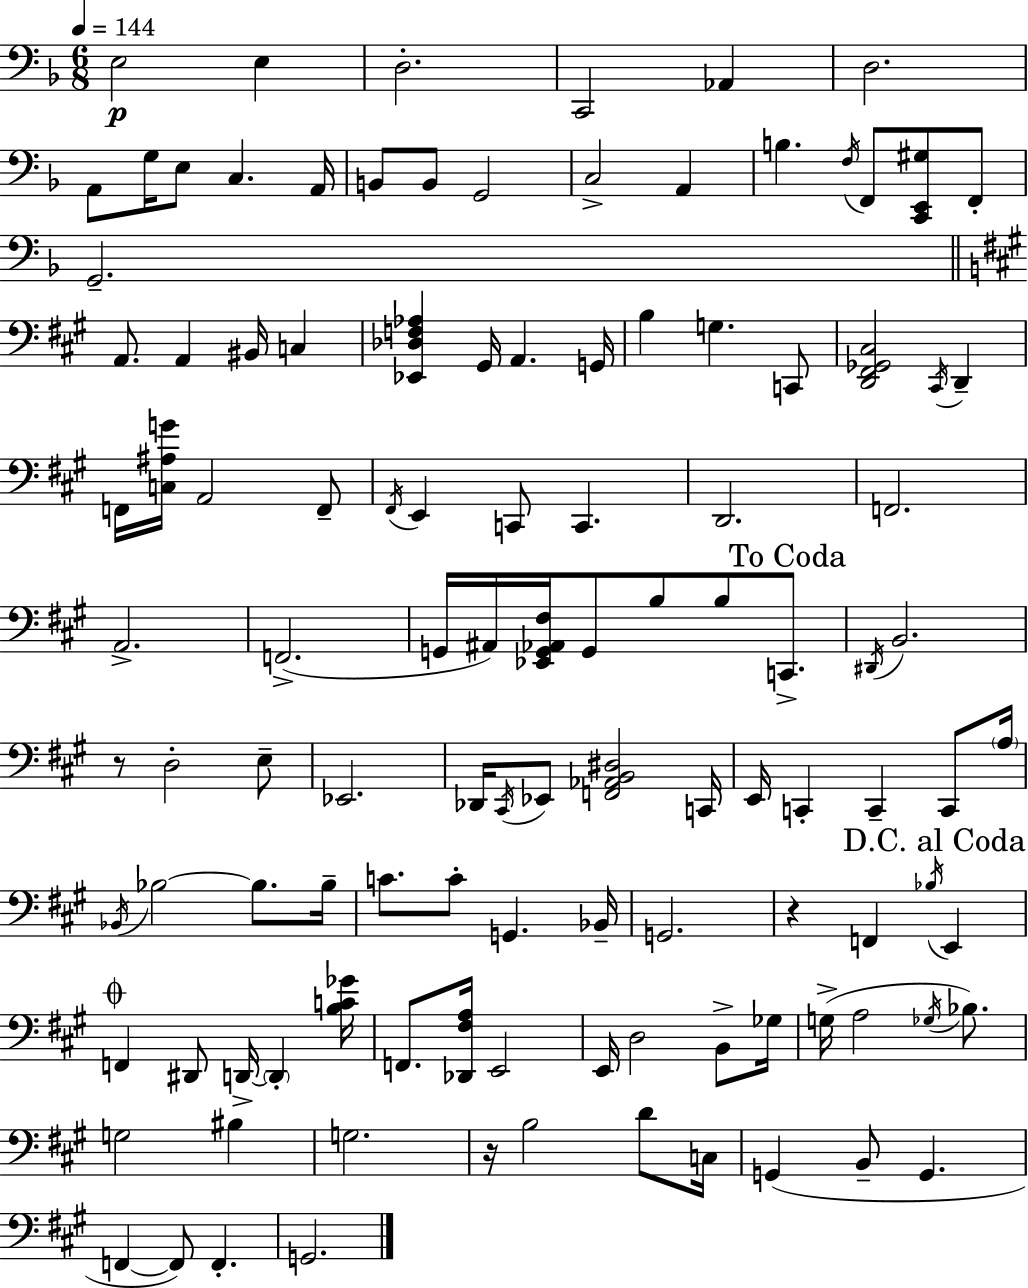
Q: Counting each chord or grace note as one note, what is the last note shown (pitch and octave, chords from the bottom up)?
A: G2